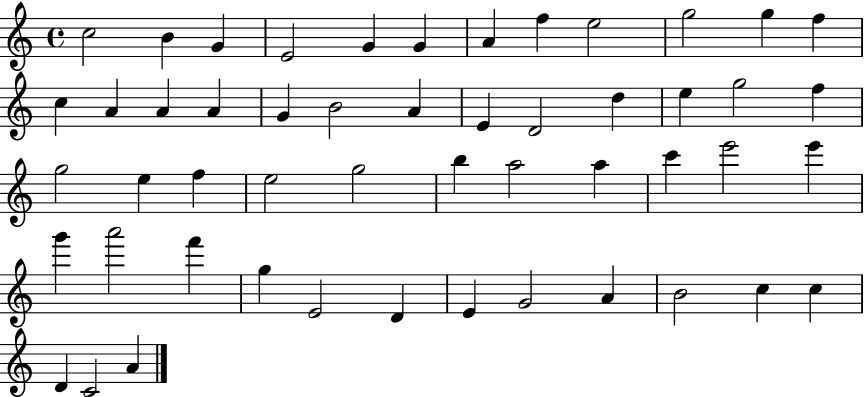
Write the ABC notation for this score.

X:1
T:
M:C
L:1/8
K:C
c4 B2 G2 | E4 G2 G2 | A2 f2 e4 | g4 g2 f2 |
c2 A2 A2 A2 | G2 B4 A2 | E2 D4 d2 | e2 g4 f2 |
g4 e2 f2 | e4 g4 | b2 a4 a2 | c'2 e'4 e'2 |
g'2 a'4 f'2 | g2 E4 D2 | E2 G4 A2 | B4 c2 c2 |
D2 C4 A2 |]